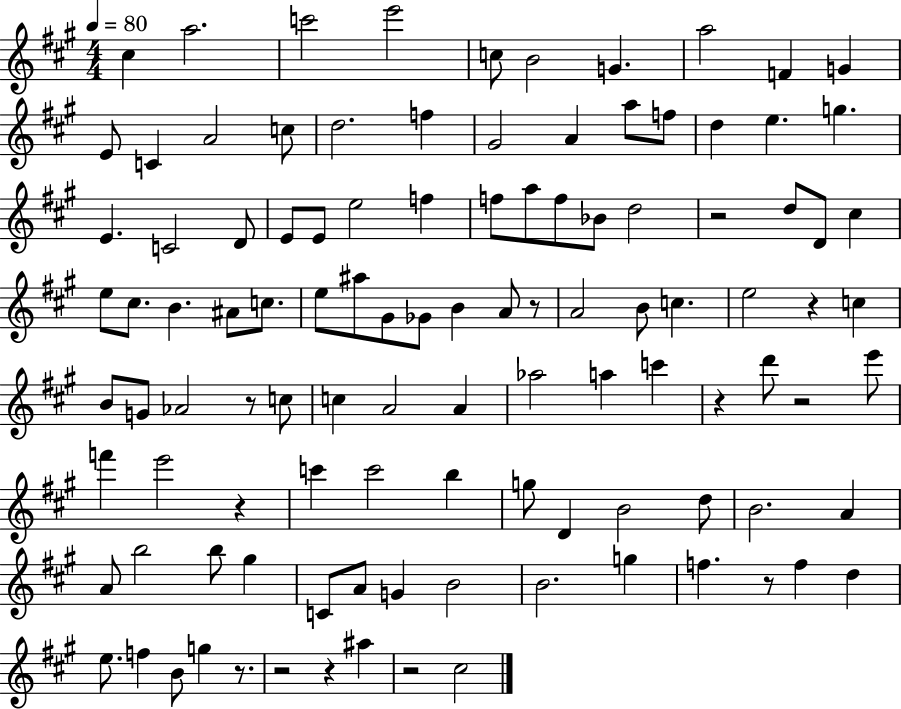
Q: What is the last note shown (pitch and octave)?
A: C#5